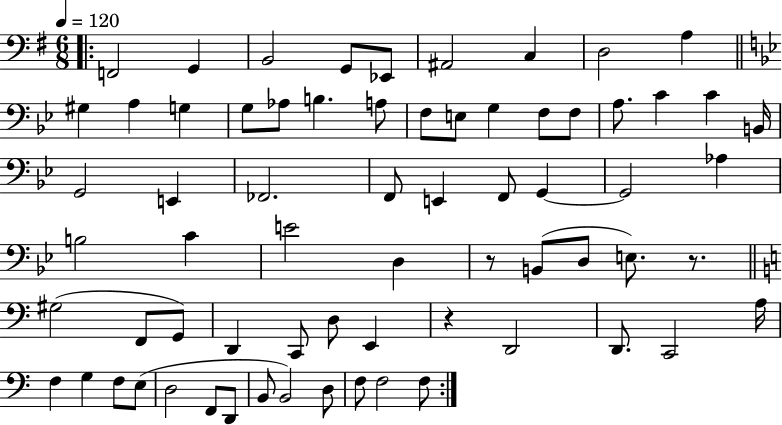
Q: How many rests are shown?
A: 3